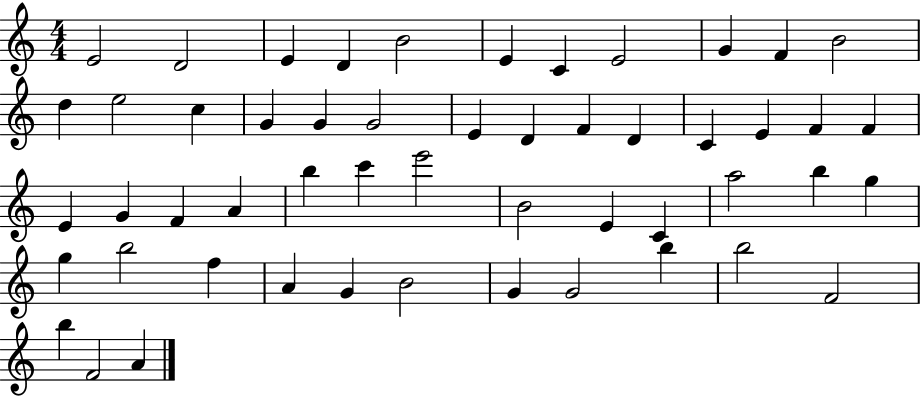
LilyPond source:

{
  \clef treble
  \numericTimeSignature
  \time 4/4
  \key c \major
  e'2 d'2 | e'4 d'4 b'2 | e'4 c'4 e'2 | g'4 f'4 b'2 | \break d''4 e''2 c''4 | g'4 g'4 g'2 | e'4 d'4 f'4 d'4 | c'4 e'4 f'4 f'4 | \break e'4 g'4 f'4 a'4 | b''4 c'''4 e'''2 | b'2 e'4 c'4 | a''2 b''4 g''4 | \break g''4 b''2 f''4 | a'4 g'4 b'2 | g'4 g'2 b''4 | b''2 f'2 | \break b''4 f'2 a'4 | \bar "|."
}